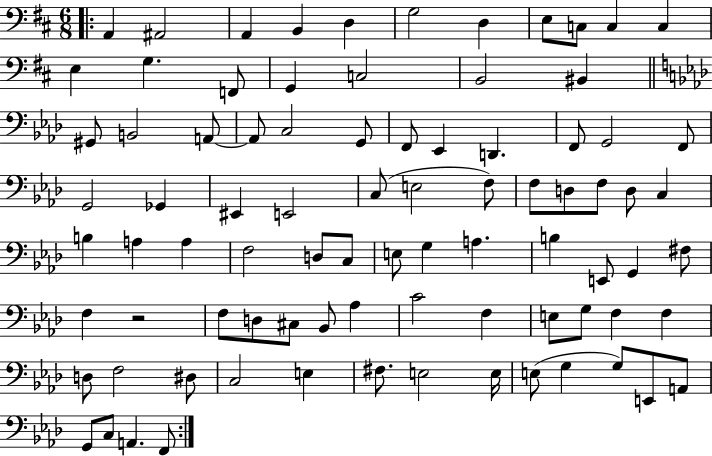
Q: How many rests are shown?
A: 1